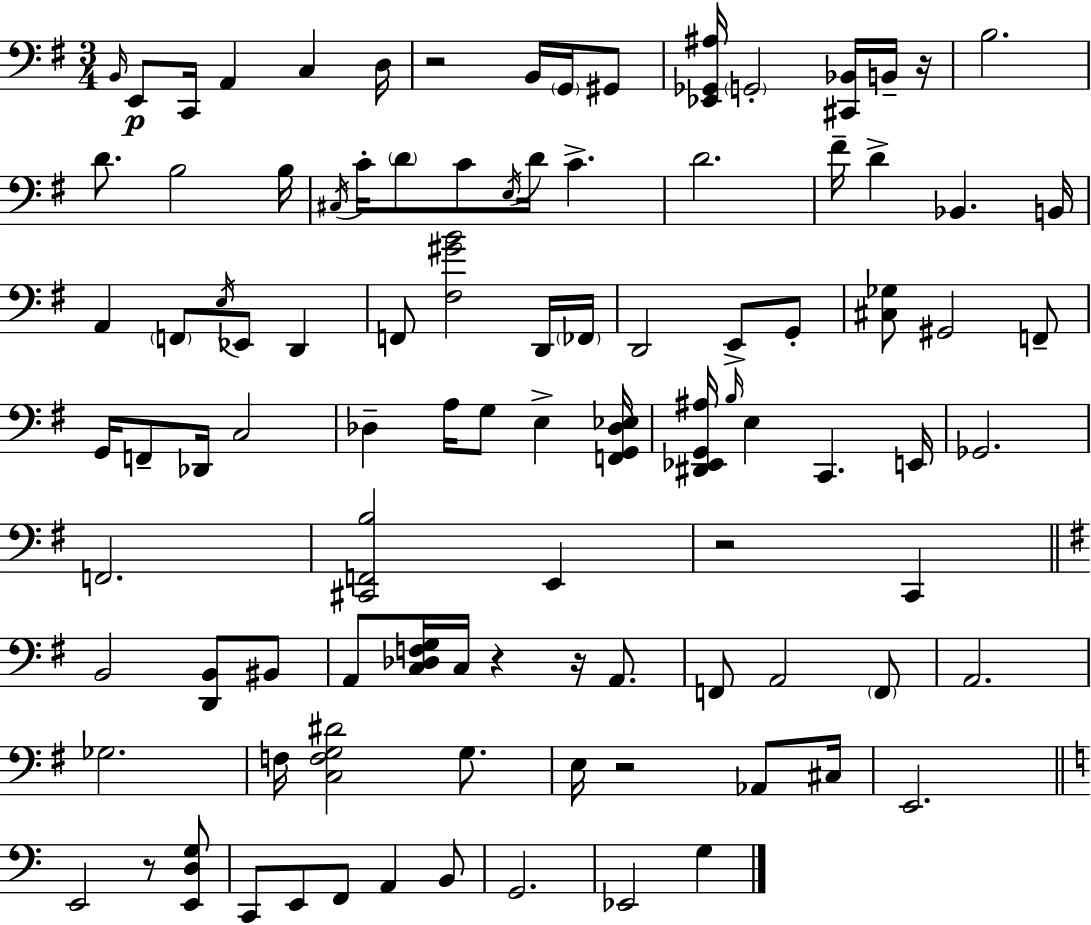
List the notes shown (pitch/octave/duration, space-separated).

{B2/s} E2/e C2/s A2/q C3/q D3/s R/h B2/s G2/s G#2/e [Eb2,Gb2,A#3]/s G2/h [C#2,Bb2]/s B2/s R/s B3/h. D4/e. B3/h B3/s {C#3/s} C4/s D4/e C4/e {E3/s} D4/s C4/q. D4/h. F#4/s D4/q Bb2/q. B2/s A2/q F2/e {E3/s} Eb2/e D2/q F2/e [F#3,G#4,B4]/h D2/s Fb2/s D2/h E2/e G2/e [C#3,Gb3]/e G#2/h F2/e G2/s F2/e Db2/s C3/h Db3/q A3/s G3/e E3/q [F2,G2,Db3,Eb3]/s [D#2,Eb2,G2,A#3]/s {B3/s} E3/q C2/q. E2/s Gb2/h. F2/h. [C#2,F2,B3]/h E2/q R/h C2/q B2/h [D2,B2]/e B#2/e A2/e [C3,Db3,F3,G3]/s C3/s R/q R/s A2/e. F2/e A2/h F2/e A2/h. Gb3/h. F3/s [C3,F3,G3,D#4]/h G3/e. E3/s R/h Ab2/e C#3/s E2/h. E2/h R/e [E2,D3,G3]/e C2/e E2/e F2/e A2/q B2/e G2/h. Eb2/h G3/q